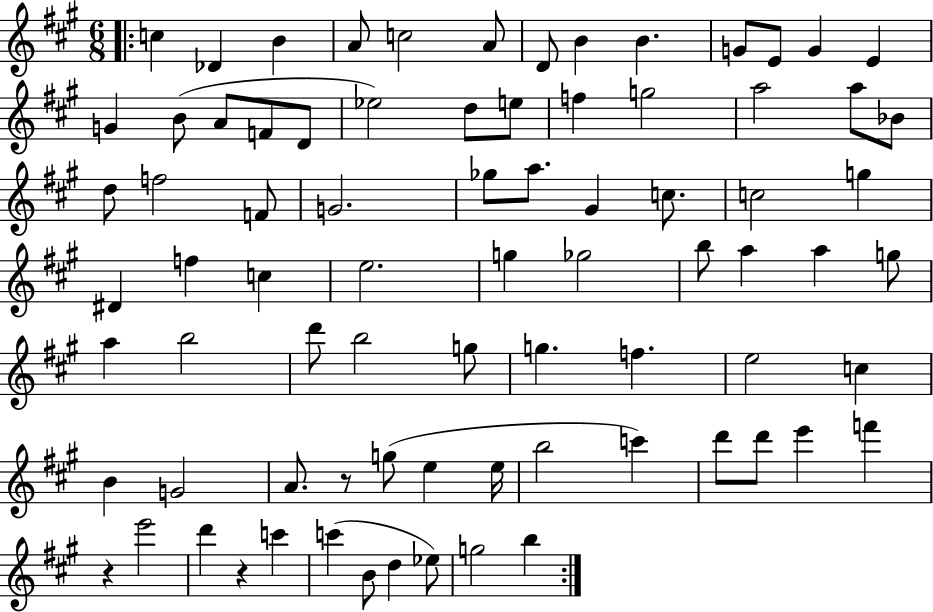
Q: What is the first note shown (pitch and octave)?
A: C5